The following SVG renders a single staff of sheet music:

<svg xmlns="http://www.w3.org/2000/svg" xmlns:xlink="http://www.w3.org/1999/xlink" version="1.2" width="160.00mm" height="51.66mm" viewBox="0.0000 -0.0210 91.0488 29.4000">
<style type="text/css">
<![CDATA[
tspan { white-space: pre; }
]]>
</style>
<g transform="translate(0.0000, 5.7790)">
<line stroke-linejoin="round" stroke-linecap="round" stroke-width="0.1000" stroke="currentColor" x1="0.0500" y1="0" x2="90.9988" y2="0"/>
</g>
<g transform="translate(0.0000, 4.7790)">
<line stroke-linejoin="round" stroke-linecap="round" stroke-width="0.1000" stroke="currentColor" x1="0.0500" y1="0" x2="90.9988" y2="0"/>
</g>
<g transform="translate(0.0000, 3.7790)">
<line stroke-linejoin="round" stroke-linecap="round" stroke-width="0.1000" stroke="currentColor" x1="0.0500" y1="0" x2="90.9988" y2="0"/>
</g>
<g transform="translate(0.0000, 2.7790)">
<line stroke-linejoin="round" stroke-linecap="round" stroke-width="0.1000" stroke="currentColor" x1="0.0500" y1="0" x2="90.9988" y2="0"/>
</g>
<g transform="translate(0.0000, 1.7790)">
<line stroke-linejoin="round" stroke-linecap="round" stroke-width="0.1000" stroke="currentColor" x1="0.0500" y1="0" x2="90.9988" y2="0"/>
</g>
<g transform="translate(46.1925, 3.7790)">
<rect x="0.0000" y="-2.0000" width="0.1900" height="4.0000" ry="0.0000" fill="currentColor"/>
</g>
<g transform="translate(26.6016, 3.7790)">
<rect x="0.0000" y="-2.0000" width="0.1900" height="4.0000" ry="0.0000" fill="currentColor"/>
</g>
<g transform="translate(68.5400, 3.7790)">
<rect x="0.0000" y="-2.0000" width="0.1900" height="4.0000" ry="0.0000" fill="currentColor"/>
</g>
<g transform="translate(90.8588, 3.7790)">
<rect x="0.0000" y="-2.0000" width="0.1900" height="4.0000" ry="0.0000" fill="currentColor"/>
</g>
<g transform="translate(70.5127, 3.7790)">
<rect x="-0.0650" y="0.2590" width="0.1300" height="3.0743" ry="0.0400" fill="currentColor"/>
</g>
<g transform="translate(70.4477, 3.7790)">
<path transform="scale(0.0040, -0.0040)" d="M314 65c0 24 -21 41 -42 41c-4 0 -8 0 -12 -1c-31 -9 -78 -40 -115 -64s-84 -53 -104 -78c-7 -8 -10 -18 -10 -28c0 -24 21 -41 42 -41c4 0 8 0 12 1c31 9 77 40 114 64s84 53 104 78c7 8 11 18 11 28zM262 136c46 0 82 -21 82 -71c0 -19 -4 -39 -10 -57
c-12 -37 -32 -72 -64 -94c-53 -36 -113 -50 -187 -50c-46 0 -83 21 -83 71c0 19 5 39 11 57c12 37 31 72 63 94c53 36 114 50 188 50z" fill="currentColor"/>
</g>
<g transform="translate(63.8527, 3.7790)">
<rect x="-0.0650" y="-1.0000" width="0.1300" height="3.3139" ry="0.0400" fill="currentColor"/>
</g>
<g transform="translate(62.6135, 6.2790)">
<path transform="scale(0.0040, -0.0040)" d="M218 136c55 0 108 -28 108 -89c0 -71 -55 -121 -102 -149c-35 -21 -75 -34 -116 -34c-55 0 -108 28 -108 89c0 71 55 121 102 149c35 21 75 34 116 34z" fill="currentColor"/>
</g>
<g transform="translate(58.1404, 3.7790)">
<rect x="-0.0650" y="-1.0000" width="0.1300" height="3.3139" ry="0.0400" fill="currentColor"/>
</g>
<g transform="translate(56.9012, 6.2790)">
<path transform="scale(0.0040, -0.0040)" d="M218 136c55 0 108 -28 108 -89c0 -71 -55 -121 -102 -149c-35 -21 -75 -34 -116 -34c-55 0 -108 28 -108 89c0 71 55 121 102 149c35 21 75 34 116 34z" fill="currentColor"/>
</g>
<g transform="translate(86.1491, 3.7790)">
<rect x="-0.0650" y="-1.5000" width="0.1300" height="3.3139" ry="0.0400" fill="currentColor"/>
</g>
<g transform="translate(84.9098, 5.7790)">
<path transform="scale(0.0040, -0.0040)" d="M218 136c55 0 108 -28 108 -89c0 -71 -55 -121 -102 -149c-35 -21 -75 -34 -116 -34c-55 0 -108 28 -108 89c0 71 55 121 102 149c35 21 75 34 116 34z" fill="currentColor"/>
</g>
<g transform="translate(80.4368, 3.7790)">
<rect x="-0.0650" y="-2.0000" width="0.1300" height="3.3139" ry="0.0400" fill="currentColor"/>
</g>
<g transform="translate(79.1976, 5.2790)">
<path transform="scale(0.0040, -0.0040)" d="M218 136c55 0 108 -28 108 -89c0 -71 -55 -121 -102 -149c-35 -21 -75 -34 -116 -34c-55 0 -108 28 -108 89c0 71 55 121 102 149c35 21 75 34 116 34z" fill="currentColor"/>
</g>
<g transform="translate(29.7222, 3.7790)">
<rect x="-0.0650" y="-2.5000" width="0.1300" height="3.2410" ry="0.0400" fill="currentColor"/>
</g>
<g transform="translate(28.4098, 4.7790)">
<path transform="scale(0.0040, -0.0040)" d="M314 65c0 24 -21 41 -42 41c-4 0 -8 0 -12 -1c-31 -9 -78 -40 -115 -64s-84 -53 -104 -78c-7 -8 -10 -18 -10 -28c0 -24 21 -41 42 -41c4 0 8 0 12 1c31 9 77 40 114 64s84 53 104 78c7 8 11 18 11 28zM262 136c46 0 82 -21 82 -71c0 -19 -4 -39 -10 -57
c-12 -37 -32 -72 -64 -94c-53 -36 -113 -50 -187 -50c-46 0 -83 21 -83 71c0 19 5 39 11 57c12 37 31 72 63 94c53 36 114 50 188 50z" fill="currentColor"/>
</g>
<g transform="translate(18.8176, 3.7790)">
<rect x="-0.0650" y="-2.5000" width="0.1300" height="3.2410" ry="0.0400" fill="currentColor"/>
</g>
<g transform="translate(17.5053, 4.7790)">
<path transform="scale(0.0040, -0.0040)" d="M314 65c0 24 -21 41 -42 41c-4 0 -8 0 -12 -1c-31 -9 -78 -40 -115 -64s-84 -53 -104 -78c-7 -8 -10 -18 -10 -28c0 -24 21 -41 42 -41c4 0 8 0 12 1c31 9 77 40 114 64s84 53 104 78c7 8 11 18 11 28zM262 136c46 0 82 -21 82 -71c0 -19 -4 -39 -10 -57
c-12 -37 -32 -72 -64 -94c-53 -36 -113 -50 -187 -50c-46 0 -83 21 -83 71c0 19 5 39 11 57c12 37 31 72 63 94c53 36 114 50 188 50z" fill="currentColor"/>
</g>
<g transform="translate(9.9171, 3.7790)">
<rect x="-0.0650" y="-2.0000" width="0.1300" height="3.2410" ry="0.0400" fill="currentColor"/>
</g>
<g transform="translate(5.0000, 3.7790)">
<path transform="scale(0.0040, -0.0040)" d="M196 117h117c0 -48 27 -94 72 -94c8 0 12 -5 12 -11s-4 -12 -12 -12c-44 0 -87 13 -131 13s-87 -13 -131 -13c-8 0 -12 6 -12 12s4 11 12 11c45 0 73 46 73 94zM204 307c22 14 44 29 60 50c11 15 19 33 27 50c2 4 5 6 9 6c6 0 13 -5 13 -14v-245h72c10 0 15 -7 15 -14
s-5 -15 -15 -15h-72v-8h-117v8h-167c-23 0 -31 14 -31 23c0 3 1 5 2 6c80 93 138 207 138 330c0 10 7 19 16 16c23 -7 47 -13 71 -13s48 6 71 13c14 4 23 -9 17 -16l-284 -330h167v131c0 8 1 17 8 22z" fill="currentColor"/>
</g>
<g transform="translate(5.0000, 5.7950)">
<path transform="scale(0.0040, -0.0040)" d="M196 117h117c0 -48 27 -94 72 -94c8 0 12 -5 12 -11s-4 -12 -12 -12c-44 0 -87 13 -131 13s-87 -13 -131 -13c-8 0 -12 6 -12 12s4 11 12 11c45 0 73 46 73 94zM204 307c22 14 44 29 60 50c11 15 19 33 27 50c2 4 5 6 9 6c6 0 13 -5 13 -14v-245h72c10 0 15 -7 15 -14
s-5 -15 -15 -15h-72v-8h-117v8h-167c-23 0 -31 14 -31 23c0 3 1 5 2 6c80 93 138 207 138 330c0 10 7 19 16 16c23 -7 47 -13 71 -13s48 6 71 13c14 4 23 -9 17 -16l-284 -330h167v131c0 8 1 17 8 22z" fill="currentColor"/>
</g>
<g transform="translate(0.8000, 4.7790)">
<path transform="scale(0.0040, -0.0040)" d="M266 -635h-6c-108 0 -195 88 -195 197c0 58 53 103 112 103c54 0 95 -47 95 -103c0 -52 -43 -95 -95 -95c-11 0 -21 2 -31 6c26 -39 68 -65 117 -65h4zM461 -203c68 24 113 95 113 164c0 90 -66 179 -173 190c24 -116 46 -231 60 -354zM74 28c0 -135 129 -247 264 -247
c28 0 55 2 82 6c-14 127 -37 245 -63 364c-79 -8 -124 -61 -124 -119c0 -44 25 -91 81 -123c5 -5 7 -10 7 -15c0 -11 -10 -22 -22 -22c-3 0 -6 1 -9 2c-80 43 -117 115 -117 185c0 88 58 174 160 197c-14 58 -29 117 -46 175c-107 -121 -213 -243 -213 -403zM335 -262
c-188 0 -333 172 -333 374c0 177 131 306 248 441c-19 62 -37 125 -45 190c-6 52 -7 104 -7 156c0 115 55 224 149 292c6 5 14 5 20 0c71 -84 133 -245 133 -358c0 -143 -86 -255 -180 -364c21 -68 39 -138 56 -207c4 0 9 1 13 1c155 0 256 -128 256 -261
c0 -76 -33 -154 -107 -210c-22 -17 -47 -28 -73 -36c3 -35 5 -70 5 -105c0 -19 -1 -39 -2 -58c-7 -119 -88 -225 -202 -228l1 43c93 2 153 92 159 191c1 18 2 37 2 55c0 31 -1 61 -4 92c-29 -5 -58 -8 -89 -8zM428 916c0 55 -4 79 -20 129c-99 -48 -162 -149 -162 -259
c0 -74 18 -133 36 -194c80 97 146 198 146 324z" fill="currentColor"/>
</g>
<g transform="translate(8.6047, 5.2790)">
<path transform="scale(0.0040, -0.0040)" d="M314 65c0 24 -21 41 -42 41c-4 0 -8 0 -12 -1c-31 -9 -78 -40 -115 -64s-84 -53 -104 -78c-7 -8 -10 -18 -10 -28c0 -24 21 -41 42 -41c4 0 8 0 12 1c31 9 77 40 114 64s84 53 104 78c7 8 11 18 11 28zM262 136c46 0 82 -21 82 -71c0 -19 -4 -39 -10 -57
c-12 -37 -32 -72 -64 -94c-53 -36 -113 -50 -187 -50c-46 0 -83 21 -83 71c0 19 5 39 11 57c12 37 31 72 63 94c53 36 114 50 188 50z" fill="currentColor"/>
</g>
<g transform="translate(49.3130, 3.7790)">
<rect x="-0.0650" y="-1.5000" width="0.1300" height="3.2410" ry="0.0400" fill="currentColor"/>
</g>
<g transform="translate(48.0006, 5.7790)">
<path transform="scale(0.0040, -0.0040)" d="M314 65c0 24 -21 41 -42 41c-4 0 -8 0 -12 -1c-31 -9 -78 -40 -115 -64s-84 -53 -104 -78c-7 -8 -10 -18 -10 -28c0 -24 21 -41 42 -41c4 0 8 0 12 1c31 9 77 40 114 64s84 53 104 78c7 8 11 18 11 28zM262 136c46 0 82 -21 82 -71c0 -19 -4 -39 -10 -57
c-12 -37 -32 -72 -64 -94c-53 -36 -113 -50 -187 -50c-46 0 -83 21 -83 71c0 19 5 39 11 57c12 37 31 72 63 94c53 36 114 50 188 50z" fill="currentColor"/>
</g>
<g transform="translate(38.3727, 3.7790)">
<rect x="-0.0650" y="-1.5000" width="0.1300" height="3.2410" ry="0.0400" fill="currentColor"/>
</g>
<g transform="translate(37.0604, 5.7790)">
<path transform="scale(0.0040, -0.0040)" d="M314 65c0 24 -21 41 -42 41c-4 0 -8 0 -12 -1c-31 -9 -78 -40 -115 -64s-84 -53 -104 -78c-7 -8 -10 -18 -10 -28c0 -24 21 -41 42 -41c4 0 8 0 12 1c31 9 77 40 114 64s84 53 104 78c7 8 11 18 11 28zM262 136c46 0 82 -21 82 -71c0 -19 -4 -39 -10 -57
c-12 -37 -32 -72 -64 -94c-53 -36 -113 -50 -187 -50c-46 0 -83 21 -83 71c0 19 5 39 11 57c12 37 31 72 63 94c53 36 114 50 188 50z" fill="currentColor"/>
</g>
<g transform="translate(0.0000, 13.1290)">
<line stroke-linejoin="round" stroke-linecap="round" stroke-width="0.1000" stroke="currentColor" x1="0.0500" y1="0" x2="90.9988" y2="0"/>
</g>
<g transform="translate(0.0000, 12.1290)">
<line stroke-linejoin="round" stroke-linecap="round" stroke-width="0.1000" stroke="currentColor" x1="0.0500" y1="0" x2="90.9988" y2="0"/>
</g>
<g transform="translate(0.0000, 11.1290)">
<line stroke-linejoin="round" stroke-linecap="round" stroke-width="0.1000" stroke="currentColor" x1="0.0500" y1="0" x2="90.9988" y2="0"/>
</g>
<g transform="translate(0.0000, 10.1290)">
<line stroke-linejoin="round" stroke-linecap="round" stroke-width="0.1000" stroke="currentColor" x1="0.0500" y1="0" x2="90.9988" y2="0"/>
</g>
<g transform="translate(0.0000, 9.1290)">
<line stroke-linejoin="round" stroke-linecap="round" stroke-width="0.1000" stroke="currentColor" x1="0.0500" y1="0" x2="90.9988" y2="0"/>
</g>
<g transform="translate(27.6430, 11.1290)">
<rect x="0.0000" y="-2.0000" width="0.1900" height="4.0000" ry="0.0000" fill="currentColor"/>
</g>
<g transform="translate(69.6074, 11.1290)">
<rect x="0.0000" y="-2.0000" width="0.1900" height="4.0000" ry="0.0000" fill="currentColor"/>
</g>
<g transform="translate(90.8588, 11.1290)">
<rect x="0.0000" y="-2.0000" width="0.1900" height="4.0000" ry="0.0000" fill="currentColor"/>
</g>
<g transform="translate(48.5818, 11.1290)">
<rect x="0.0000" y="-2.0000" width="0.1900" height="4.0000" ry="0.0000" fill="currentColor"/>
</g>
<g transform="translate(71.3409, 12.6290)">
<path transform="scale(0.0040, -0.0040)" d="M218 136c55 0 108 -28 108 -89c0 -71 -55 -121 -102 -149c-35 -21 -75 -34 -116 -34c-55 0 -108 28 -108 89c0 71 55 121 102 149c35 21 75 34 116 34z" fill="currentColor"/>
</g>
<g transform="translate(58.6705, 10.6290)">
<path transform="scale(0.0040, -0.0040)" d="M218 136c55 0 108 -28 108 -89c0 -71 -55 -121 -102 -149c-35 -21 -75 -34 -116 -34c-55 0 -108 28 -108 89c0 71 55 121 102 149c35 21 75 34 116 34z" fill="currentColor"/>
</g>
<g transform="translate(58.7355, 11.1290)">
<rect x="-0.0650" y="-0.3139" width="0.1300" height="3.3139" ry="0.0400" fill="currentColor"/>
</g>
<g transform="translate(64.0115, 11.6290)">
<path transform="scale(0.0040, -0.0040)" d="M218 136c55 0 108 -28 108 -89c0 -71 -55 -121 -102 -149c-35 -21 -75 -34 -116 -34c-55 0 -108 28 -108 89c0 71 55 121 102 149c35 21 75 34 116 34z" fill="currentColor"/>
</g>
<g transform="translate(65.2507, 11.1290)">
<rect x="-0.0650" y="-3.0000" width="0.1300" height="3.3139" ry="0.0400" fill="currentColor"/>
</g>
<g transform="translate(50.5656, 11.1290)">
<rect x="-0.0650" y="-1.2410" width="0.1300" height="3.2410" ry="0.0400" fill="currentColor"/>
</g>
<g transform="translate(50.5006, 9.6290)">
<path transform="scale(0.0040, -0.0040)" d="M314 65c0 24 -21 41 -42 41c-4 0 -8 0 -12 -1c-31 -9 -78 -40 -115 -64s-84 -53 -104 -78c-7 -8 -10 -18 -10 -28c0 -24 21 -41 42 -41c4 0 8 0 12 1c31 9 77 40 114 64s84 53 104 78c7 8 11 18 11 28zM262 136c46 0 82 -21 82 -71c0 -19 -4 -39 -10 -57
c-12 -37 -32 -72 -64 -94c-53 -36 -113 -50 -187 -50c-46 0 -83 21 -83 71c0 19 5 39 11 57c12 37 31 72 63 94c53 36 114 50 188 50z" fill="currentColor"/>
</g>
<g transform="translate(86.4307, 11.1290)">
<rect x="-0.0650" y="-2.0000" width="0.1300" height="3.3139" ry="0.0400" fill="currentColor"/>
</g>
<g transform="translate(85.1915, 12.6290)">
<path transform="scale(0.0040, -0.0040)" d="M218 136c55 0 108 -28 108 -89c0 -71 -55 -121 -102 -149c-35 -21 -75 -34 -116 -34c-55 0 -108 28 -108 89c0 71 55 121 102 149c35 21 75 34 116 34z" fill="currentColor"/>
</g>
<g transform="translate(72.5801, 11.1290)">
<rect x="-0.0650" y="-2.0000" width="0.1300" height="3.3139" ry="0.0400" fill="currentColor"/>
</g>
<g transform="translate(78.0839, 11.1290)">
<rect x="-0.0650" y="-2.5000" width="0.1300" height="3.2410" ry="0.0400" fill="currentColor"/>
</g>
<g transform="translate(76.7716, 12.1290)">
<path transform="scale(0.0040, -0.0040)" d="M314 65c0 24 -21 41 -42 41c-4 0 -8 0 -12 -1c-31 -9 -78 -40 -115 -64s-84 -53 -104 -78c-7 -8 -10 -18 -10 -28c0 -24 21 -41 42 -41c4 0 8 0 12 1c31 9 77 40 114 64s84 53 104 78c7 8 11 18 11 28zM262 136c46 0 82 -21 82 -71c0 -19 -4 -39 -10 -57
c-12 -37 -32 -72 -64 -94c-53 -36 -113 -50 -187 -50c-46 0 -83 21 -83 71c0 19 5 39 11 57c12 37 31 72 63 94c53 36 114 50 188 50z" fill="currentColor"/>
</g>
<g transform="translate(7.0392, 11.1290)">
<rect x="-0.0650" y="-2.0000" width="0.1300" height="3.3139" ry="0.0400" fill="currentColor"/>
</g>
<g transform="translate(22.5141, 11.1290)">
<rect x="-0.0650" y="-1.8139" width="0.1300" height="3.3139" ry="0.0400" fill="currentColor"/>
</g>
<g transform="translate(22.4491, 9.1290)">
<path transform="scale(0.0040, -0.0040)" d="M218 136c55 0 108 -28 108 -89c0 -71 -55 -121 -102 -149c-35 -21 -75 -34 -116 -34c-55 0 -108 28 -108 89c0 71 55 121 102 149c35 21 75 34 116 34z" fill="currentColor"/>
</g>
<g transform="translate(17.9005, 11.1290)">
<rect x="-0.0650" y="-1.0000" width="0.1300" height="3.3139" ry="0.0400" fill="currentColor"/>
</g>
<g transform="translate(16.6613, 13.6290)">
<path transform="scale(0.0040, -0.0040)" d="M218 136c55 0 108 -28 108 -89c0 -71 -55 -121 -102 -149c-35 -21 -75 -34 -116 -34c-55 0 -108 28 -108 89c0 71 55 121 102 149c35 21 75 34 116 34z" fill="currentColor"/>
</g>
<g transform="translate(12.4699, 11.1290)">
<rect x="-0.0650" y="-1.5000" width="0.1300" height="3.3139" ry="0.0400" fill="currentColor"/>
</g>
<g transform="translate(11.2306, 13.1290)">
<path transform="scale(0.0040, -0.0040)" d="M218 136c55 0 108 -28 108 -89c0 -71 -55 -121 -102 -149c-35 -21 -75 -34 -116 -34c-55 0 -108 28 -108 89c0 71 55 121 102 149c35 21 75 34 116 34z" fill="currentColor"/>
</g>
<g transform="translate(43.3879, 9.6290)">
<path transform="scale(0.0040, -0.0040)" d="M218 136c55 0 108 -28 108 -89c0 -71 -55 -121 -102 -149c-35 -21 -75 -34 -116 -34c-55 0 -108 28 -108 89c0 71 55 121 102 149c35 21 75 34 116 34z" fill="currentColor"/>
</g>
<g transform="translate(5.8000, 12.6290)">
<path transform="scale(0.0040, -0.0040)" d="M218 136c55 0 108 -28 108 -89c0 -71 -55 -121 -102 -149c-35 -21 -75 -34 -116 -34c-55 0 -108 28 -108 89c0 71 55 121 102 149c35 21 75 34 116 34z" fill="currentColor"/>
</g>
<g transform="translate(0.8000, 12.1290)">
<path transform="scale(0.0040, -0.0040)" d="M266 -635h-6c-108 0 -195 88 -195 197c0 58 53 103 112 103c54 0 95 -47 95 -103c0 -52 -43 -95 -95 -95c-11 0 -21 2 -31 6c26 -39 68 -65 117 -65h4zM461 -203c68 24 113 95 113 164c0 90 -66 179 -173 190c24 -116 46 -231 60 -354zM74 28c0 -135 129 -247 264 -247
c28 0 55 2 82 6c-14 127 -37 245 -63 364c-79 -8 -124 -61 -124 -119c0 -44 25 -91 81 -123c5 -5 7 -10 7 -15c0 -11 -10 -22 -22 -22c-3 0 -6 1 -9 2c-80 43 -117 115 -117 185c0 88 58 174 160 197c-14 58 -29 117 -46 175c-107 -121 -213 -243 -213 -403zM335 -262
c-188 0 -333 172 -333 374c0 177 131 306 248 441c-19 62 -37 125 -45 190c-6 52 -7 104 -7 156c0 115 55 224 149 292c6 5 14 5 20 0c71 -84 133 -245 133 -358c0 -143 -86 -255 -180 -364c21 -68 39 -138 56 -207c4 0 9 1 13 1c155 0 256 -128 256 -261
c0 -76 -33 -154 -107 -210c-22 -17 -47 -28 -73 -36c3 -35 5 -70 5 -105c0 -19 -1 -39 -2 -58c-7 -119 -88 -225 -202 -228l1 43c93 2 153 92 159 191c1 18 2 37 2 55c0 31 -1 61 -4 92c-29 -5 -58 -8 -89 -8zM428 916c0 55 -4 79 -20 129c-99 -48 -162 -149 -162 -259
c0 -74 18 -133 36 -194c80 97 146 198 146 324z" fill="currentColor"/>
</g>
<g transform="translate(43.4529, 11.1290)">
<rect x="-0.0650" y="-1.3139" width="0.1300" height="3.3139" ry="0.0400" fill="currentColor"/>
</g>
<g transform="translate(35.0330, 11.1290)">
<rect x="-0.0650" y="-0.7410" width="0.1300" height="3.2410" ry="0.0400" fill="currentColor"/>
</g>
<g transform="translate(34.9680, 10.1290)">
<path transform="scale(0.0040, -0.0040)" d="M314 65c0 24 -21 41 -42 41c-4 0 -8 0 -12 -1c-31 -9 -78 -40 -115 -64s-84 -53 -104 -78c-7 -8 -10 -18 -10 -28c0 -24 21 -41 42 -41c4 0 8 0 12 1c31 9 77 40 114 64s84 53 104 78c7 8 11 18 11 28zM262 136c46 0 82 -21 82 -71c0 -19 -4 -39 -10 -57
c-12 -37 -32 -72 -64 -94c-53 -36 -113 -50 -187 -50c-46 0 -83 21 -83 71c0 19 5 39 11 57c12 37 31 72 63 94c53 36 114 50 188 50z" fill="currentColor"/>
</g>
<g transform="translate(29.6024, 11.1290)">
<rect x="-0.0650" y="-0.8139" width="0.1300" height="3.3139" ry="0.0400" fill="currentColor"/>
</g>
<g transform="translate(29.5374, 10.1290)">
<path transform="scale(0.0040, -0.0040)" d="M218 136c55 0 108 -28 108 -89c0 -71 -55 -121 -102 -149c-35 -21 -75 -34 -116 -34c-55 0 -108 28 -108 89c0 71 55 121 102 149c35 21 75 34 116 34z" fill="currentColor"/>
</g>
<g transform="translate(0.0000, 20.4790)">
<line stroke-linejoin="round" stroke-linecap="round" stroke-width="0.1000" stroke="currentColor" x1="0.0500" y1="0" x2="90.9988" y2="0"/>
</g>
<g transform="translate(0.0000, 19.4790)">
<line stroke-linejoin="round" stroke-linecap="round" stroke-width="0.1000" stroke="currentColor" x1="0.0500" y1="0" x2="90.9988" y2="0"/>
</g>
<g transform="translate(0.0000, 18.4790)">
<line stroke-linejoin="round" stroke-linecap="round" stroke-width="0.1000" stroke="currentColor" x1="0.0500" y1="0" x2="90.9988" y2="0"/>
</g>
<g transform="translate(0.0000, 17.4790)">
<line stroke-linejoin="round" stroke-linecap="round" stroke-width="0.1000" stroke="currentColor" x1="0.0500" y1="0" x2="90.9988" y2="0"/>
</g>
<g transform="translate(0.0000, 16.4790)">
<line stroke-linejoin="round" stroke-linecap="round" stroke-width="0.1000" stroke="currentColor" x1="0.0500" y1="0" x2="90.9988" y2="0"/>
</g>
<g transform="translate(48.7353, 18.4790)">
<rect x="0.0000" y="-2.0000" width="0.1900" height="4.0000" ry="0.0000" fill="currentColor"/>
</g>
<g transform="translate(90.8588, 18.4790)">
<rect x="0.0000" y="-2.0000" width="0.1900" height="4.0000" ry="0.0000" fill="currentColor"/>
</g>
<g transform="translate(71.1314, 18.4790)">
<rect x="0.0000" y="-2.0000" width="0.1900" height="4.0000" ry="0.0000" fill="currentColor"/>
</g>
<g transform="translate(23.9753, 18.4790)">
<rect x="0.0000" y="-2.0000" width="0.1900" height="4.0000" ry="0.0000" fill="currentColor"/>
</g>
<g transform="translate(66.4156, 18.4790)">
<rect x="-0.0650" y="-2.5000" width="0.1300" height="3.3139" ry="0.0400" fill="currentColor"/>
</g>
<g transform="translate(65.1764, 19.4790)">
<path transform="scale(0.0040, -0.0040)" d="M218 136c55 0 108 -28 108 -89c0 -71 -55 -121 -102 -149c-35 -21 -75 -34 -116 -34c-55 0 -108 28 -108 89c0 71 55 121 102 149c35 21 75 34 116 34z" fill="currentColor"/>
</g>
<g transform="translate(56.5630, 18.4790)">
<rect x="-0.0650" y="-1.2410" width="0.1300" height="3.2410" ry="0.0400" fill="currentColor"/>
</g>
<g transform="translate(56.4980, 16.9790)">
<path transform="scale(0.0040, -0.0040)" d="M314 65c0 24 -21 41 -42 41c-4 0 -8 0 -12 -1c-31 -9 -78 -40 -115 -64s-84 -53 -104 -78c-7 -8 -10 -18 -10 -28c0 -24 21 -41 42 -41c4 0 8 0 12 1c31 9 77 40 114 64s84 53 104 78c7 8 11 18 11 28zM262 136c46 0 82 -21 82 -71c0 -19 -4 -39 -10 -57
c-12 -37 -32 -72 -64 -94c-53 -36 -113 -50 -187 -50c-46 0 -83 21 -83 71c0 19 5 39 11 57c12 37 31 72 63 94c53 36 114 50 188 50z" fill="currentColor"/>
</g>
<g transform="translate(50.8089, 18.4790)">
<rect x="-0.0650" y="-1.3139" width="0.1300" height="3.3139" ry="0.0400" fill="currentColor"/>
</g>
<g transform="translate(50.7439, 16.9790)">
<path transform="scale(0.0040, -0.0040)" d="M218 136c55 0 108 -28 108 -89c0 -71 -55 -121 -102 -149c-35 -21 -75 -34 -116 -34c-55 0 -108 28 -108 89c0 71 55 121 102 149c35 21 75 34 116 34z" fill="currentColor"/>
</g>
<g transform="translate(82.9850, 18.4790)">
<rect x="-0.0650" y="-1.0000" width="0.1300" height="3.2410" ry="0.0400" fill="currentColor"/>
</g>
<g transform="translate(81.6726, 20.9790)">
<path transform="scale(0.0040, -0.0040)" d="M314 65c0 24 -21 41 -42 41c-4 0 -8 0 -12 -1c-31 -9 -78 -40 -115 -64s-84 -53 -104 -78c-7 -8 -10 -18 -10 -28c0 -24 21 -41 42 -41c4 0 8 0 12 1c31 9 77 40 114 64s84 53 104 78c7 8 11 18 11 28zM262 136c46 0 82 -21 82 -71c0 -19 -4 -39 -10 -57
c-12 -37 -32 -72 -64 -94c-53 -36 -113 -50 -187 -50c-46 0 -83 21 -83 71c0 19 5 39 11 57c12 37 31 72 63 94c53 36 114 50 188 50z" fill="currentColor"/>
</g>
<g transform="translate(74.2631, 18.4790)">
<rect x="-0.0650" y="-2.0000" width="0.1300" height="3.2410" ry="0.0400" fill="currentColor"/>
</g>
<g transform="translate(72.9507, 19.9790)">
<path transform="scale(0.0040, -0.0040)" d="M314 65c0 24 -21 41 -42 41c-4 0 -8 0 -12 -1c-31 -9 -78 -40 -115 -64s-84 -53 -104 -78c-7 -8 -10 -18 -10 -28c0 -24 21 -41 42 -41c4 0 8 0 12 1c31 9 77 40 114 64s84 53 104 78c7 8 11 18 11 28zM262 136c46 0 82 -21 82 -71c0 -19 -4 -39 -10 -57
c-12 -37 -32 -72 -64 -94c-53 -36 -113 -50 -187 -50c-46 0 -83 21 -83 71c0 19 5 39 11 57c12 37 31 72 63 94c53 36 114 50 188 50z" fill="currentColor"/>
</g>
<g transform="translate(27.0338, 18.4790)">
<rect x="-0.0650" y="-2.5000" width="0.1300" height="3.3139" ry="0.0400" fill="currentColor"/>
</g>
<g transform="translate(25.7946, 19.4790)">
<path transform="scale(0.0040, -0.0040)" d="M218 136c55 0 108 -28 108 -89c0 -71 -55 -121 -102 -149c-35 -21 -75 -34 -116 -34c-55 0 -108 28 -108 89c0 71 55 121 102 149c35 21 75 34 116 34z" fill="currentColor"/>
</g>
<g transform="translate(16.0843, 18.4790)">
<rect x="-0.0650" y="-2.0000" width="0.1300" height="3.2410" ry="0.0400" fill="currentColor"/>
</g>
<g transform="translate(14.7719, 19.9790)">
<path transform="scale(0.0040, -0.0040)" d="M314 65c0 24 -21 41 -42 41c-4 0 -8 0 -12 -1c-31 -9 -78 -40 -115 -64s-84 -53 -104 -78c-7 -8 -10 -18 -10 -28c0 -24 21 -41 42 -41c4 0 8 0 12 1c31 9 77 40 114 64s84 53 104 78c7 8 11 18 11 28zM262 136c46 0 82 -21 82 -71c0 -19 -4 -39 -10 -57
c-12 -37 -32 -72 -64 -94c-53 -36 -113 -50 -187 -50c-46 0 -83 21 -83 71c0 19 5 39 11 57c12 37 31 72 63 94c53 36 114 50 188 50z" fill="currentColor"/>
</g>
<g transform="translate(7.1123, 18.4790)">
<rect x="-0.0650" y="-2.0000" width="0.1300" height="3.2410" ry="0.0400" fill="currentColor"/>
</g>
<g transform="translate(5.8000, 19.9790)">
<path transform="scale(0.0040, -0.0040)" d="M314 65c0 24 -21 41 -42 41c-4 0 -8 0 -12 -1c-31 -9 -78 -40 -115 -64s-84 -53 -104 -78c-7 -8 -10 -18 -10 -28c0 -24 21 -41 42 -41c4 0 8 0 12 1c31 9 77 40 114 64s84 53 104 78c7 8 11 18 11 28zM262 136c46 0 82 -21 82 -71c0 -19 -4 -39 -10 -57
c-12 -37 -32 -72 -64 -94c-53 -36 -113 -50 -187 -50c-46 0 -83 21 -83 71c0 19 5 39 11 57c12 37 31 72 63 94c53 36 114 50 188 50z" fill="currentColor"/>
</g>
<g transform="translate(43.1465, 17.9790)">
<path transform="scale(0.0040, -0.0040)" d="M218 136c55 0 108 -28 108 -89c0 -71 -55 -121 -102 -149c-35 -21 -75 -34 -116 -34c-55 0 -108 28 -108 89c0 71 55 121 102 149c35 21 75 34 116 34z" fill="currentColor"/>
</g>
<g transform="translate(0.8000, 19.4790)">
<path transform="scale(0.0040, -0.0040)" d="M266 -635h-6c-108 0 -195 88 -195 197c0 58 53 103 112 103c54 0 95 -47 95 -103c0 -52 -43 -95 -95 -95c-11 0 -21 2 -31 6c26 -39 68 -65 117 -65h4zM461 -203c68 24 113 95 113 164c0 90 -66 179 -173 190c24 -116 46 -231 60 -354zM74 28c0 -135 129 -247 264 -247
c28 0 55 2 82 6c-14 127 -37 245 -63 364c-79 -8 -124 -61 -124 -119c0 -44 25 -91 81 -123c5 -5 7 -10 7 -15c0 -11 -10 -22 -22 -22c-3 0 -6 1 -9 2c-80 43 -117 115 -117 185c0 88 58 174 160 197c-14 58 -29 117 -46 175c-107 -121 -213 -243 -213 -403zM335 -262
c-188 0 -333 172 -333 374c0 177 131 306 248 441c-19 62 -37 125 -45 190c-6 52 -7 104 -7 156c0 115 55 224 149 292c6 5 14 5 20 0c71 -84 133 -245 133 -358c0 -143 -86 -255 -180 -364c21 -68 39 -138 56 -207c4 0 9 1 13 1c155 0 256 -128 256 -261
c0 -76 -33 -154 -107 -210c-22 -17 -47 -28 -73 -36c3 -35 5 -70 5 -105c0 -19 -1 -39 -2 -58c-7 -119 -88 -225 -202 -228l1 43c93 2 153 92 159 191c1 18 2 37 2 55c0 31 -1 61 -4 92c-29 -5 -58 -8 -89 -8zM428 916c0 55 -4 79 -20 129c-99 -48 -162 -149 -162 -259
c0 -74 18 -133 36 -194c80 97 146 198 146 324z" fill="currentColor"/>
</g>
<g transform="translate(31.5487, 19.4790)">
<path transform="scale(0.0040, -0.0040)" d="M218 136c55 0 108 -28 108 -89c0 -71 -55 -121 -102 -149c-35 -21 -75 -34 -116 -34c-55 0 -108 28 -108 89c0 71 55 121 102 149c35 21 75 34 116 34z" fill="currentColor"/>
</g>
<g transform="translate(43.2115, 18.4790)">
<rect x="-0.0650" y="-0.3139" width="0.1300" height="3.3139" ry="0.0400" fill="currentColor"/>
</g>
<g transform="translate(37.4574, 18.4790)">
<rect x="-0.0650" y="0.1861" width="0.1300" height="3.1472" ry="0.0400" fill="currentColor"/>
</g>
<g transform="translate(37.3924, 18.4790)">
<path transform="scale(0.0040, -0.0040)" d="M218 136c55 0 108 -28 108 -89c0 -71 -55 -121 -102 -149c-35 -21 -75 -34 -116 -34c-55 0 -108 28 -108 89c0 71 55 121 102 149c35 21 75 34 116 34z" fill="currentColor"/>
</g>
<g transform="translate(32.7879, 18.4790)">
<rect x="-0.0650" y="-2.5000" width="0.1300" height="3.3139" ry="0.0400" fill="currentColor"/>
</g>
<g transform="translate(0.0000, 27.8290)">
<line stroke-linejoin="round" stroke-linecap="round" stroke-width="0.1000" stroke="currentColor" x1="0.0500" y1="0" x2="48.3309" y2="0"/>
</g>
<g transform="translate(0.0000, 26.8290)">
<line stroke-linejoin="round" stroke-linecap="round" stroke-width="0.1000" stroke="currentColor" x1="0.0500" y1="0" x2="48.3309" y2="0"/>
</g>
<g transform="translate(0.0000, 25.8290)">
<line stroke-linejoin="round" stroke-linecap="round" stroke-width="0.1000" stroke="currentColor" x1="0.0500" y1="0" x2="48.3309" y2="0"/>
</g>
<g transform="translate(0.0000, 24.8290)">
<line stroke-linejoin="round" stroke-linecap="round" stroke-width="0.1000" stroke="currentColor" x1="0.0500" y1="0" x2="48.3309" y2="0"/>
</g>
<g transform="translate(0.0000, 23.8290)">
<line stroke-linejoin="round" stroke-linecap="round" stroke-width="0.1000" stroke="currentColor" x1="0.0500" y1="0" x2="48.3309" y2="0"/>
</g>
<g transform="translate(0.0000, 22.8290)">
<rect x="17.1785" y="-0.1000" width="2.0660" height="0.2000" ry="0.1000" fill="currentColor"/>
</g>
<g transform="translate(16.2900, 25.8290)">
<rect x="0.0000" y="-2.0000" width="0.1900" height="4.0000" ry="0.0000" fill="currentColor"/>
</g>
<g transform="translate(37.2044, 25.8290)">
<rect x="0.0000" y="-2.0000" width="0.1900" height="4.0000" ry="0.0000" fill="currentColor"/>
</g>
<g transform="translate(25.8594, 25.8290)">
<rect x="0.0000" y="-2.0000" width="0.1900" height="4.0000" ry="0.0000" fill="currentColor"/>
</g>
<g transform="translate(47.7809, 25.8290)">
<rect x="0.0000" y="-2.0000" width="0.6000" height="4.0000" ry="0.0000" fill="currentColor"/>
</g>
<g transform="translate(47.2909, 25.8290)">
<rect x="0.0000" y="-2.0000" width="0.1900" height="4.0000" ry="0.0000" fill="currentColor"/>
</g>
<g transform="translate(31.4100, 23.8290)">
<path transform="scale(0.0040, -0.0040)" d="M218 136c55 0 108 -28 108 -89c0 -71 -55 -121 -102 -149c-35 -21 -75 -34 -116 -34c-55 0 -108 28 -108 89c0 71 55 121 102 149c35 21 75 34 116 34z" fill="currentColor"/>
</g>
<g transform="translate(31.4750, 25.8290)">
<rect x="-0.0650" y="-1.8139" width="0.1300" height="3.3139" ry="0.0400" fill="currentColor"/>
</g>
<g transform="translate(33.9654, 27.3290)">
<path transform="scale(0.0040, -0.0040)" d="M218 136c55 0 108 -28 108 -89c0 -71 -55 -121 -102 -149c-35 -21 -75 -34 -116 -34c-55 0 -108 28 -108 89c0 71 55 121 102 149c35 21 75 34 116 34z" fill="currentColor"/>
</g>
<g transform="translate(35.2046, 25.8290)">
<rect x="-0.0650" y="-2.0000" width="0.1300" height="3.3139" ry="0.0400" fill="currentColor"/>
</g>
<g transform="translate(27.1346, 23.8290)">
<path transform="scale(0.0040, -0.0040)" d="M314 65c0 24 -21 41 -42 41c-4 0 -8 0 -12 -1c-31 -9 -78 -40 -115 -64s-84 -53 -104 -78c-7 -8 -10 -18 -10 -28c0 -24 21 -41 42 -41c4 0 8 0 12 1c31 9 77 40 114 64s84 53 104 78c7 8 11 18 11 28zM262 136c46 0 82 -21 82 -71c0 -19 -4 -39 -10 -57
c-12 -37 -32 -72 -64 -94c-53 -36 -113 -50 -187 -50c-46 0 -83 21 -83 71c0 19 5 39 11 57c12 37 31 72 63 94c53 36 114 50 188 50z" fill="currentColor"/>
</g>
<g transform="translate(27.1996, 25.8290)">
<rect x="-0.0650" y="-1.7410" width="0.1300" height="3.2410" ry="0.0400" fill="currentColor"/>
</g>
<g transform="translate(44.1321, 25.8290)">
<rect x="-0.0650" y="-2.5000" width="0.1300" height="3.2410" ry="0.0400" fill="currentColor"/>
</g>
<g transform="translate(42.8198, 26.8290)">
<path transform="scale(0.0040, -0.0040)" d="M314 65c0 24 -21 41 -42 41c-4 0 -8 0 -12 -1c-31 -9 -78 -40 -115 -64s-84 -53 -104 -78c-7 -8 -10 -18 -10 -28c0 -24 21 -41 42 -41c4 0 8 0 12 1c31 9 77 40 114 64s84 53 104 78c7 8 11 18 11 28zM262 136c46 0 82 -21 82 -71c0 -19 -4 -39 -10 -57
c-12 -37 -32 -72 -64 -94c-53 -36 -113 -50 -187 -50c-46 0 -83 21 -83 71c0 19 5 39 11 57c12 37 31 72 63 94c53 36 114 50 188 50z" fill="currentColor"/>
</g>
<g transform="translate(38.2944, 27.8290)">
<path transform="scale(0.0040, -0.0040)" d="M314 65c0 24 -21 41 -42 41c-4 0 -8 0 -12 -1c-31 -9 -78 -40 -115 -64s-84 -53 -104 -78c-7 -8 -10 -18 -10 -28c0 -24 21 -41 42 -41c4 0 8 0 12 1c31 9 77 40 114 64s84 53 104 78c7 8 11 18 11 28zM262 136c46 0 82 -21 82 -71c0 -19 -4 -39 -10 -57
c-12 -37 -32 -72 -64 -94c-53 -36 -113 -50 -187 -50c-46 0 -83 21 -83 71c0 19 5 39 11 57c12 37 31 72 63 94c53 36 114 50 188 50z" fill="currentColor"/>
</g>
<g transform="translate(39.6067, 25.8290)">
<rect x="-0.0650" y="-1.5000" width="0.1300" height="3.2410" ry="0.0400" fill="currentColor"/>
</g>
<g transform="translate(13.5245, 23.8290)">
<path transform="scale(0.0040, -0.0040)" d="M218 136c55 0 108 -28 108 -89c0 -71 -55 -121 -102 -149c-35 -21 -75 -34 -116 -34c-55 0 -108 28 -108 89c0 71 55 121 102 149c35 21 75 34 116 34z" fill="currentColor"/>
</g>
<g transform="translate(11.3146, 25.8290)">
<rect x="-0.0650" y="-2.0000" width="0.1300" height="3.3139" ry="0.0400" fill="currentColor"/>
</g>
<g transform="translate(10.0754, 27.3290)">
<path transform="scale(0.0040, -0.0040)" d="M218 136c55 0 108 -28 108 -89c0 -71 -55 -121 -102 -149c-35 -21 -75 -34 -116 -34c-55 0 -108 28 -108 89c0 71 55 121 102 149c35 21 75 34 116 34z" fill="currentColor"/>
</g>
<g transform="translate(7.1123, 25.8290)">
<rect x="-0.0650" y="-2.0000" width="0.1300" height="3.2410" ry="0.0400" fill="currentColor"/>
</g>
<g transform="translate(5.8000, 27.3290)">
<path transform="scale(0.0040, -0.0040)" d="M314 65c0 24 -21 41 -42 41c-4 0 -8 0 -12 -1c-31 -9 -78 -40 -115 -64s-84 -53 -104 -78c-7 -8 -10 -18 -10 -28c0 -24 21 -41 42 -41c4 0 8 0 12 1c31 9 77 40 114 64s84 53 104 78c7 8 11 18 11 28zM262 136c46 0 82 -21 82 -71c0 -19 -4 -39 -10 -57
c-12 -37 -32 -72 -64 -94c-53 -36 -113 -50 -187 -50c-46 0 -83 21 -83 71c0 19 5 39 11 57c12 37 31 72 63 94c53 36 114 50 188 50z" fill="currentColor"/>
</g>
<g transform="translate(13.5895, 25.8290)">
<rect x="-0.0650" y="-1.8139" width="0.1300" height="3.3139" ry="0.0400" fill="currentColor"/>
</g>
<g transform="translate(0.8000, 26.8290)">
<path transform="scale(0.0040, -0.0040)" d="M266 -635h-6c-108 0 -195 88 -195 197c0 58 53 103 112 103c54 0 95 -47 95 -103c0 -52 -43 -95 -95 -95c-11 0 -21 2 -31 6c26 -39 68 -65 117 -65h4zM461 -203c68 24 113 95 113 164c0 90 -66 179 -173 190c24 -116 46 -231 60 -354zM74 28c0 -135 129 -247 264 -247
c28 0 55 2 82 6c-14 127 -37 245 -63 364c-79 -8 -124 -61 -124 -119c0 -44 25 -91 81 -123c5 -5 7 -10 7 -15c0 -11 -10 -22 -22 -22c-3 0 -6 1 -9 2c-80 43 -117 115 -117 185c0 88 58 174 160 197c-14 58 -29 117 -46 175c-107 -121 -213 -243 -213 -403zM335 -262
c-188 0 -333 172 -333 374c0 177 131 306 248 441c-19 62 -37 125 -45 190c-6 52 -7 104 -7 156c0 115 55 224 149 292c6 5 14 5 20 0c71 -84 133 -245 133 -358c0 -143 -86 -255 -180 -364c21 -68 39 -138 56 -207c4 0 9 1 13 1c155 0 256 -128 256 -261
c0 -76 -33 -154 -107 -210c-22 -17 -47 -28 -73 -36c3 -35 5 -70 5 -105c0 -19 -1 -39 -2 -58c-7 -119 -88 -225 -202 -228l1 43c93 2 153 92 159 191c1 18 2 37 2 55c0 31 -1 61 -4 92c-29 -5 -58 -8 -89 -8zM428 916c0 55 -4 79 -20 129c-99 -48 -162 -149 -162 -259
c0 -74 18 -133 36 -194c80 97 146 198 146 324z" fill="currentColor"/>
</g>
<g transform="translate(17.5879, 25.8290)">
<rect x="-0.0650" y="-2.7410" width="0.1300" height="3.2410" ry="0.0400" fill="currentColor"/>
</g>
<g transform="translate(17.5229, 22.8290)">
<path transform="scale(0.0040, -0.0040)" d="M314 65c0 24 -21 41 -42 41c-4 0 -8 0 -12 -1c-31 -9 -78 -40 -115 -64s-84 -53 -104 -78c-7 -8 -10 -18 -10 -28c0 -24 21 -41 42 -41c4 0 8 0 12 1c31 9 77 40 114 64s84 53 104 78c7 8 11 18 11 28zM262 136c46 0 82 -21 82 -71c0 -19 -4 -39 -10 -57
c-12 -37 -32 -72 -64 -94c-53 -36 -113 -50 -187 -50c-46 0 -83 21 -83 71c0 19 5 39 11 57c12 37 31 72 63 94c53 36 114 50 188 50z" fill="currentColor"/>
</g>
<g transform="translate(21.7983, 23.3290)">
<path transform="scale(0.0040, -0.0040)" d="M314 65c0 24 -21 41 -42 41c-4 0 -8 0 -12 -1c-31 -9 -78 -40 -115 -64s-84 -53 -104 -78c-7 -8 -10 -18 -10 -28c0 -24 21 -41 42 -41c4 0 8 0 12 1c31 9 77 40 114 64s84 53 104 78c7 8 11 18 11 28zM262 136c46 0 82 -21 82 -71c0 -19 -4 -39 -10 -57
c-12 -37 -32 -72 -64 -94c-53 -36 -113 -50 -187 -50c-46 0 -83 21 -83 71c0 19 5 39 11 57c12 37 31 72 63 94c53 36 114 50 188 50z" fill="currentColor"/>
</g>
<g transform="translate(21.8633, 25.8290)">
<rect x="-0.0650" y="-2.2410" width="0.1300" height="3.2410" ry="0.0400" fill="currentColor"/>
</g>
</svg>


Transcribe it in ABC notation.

X:1
T:
M:4/4
L:1/8
K:C
F4 G4 | G4 E4 | E4 D2 D2 | B4 F2 E2 |
F2 E2 D2 f2 | d2 d4 e2 | e4 c2 A2 | F2 G4 F2 |
F4 F4 | G2 G2 B2 c2 | e2 e4 G2 | F4 D4 |
F4 F2 f2 | a4 g4 | f4 f2 F2 | E4 G4 |]